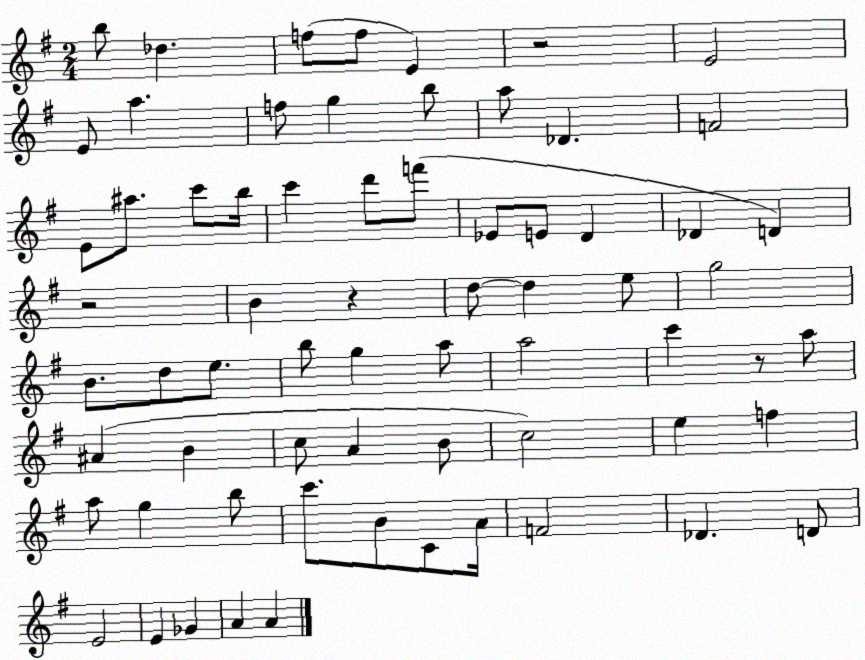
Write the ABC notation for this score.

X:1
T:
M:2/4
L:1/8
K:G
b _d3 | (=f =f E2) | z4 | E4 |
E a3 | =f g2 b | a _D3 | =F4 |
E ^a3/2 c' b/2 | c'2 d' (=f' | _E =E D2 | _D2 =D2) |
z4 | B2 z2 | d- d2 e | g4 |
B3/2 d e3/2 | b g2 a | a4 | c'2 z a |
(^A2 B2 | c A2 B | c4) | e2 =f2 |
a g2 b | c'3/2 B C A/2 | =F4 | _D3 =D |
E4 | E2 _G2 | A2 A2 |]